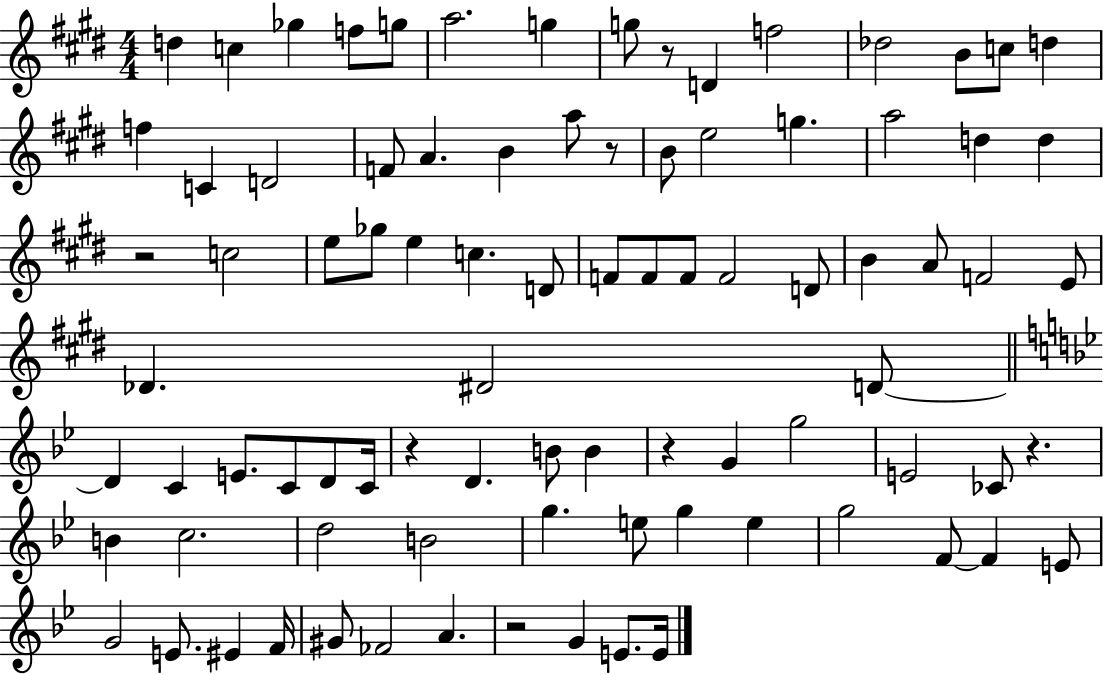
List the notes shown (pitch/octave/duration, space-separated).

D5/q C5/q Gb5/q F5/e G5/e A5/h. G5/q G5/e R/e D4/q F5/h Db5/h B4/e C5/e D5/q F5/q C4/q D4/h F4/e A4/q. B4/q A5/e R/e B4/e E5/h G5/q. A5/h D5/q D5/q R/h C5/h E5/e Gb5/e E5/q C5/q. D4/e F4/e F4/e F4/e F4/h D4/e B4/q A4/e F4/h E4/e Db4/q. D#4/h D4/e D4/q C4/q E4/e. C4/e D4/e C4/s R/q D4/q. B4/e B4/q R/q G4/q G5/h E4/h Cb4/e R/q. B4/q C5/h. D5/h B4/h G5/q. E5/e G5/q E5/q G5/h F4/e F4/q E4/e G4/h E4/e. E#4/q F4/s G#4/e Fb4/h A4/q. R/h G4/q E4/e. E4/s